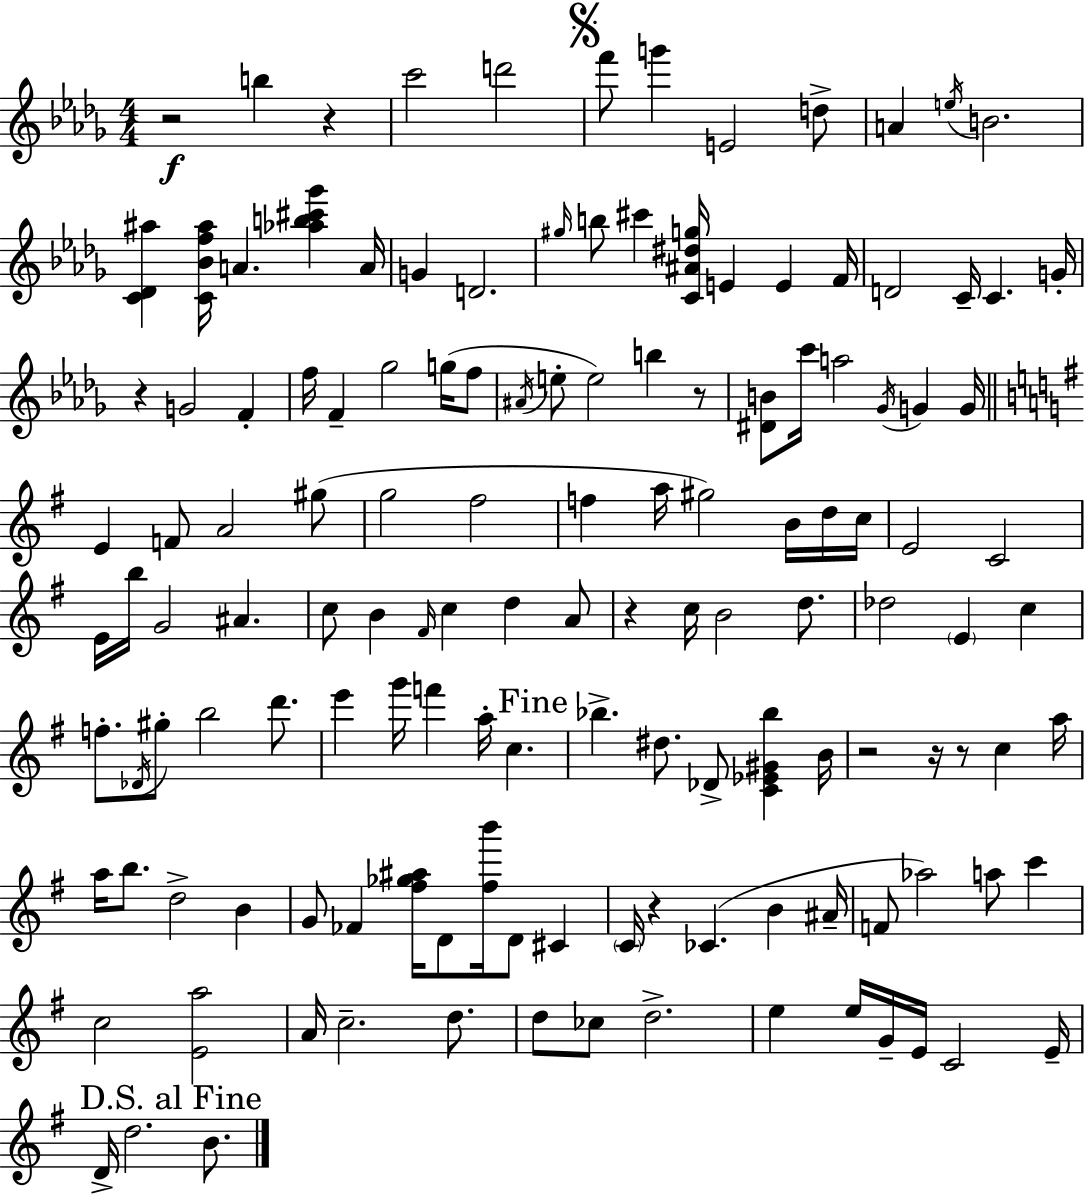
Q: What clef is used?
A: treble